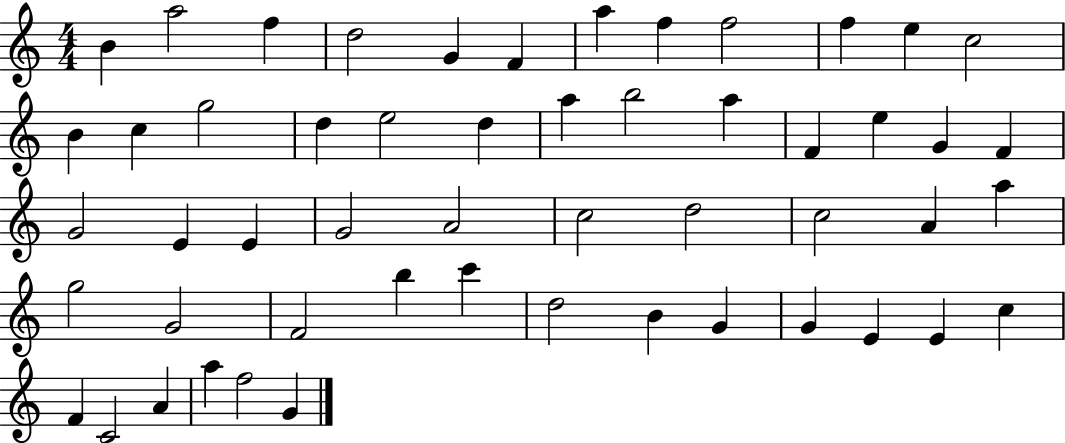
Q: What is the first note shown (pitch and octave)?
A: B4